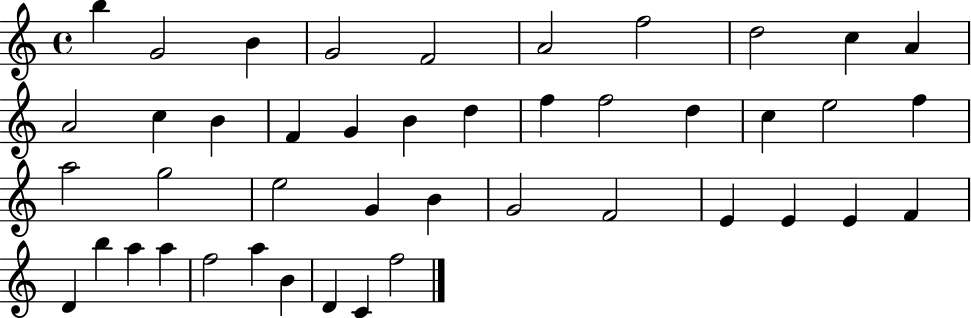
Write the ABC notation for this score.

X:1
T:
M:C
L:1/8
K:C
b2 G4 B2 | G4 F4 | A4 f4 | d4 c2 A2 |
A4 c2 B2 | F2 G2 B2 d2 | f2 f4 d2 | c2 e4 f2 |
a4 g4 | e4 G2 B2 | G4 F4 | E2 E2 E2 F2 |
D2 b2 a2 a2 | f4 a2 B2 | D2 C2 f4 |]